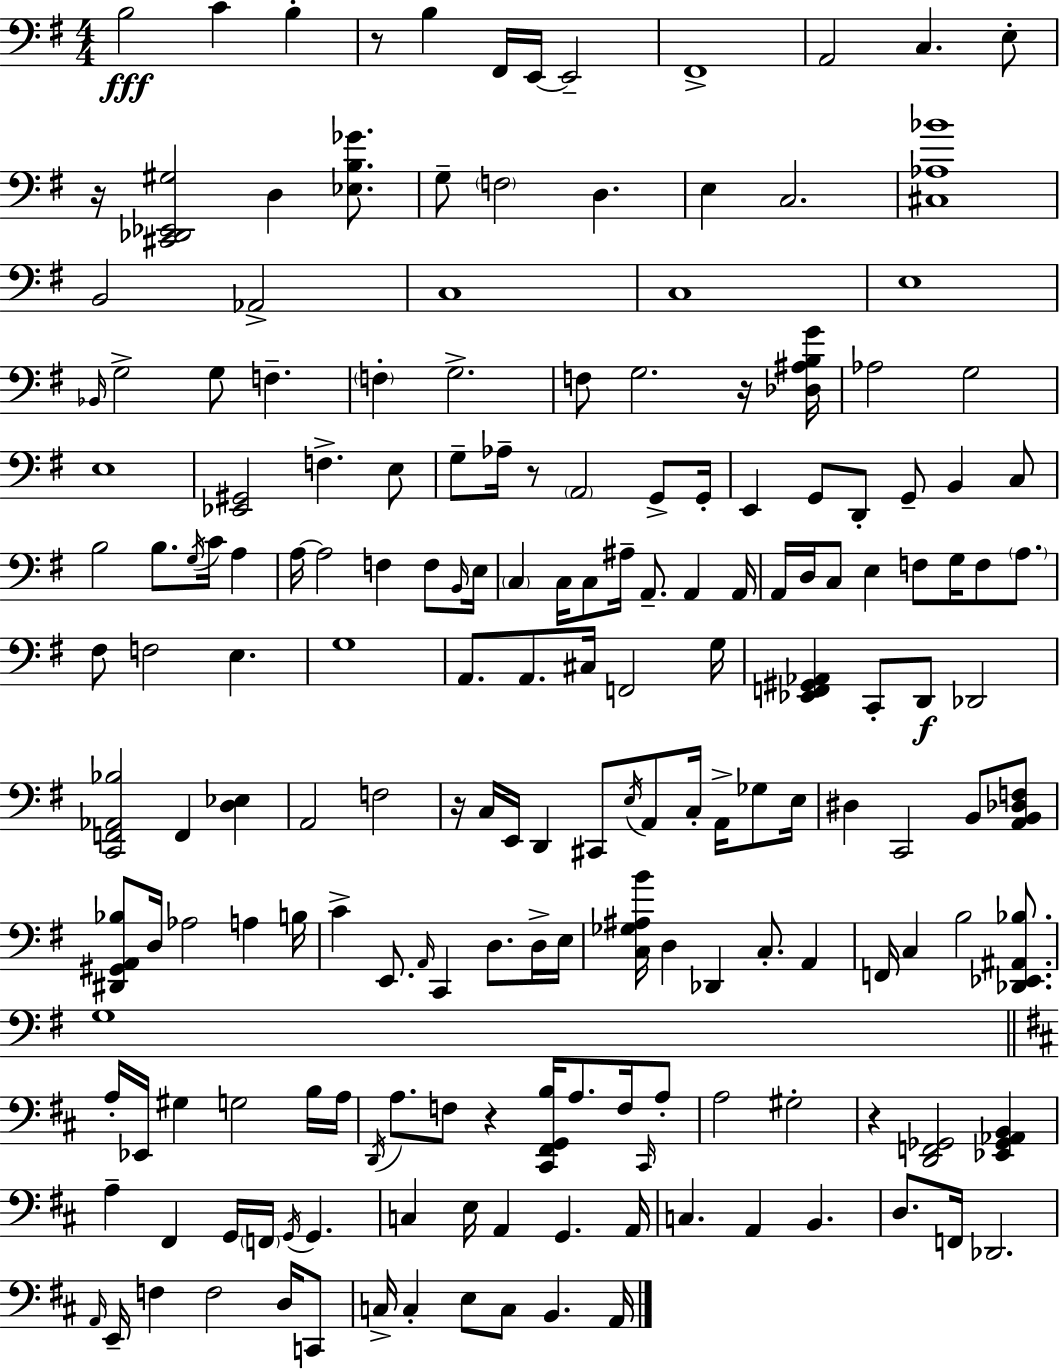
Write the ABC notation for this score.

X:1
T:
M:4/4
L:1/8
K:Em clef=bass
!fff!B,4 C2 .B,2 | z B,2 F,,/2 E,,/2- !tenuto!E,,4 | !accent!F,,8 | A,,4 C,3 .E, |
z/2 [^C,,_D,,_E,,^G,]4 =D,2 [_E,B,_G]3/2 | !tenuto!G, =F,4 D,3 | E,2 C,6 | [^C,_A,_B]8 |
B,,4 !accent!_A,,4 | C,8 | C,8 | E,8 |
{_B,,/2} !accent!G,4 G, !tenuto!=F,3 | .=F,2 !accent!G,6 | =F, G,6 z/2 [_D,^A,B,G]/2 | _A,4 G,4 |
E,8 | [_E,,^G,,]4 !accent!=F,3 =E, | !tenuto!G, !tenuto!_A,/2 z =A,,4 !accent!G,, .G,,/2 | E,,2 G,, .D,, !tenuto!G,, B,,2 C, |
B,4 B,3/2 {/G,/2} C/2 A,2 | A,/2- A,4 =F,2 =F, {B,,/2} E,/2 | C,2 C,/2 C, !tenuto!^A,/2 !tenuto!=A,,3/2 =A,,2 =A,,/2 | A,,/2 D,/2 C, E,2 =F, G,/2 =F, A,3/2 |
F, =F,4 E,3 | G,8 | A,,3/2 A,,3/2 ^C,/2 =F,,4 G,/2 | [_E,,=F,,^G,,_A,,]2 .C,, !f!D,, _D,,4 |
[C,,=F,,_A,,_B,]4 =F,,2 [D,_E,]2 | A,,4 =F,4 | z/2 C,/2 E,,/2 D,,2 ^C,, {/E,/2} A,, .=C,/2 !accent!A,,/2 _G, E,/2 | ^D,2 C,,4 B,, [A,,B,,_D,=F,] |
[^D,,^G,,A,,_B,] =D,/2 _A,4 =A,2 =B,/2 | !accent!C2 E,,3/2 {A,,/2} C,,2 D,3/2 !accent!D,/2 E,/2 | [C,_G,^A,B]/2 D,2 _D,,2 .C,3/2 =A,,2 | =F,,/2 C,2 B,4 [_D,,_E,,^A,,_B,]3/2 |
G,8 ||
K:D clef=bass
.A,/2 _E,,/2 ^G,2 =G,4 B,/2 A,/2 | {/D,,/2} A,3/2 =F, z2 [C,,^F,,G,,B,]/2 A,3/2 =F,/2 {C,,/2} .A, | A,4 .^G,4 | z2 [D,,=F,,_G,,]4 [_E,,_G,,_A,,B,,]2 |
!tenuto!A,2 F,,2 G,,/2 =F,,/2 {/G,,/2} G,,3 | =C,2 E,/2 A,,2 G,,3 A,,/2 | =C,3 A,,2 B,,3 | D,3/2 =F,,/2 _D,,6 |
{A,,/2} !tenuto!E,,/2 =F,2 =F,4 D,/2 =C,, | !accent!=C,/2 .=C,2 E, =C, B,,3 A,,/2 |]